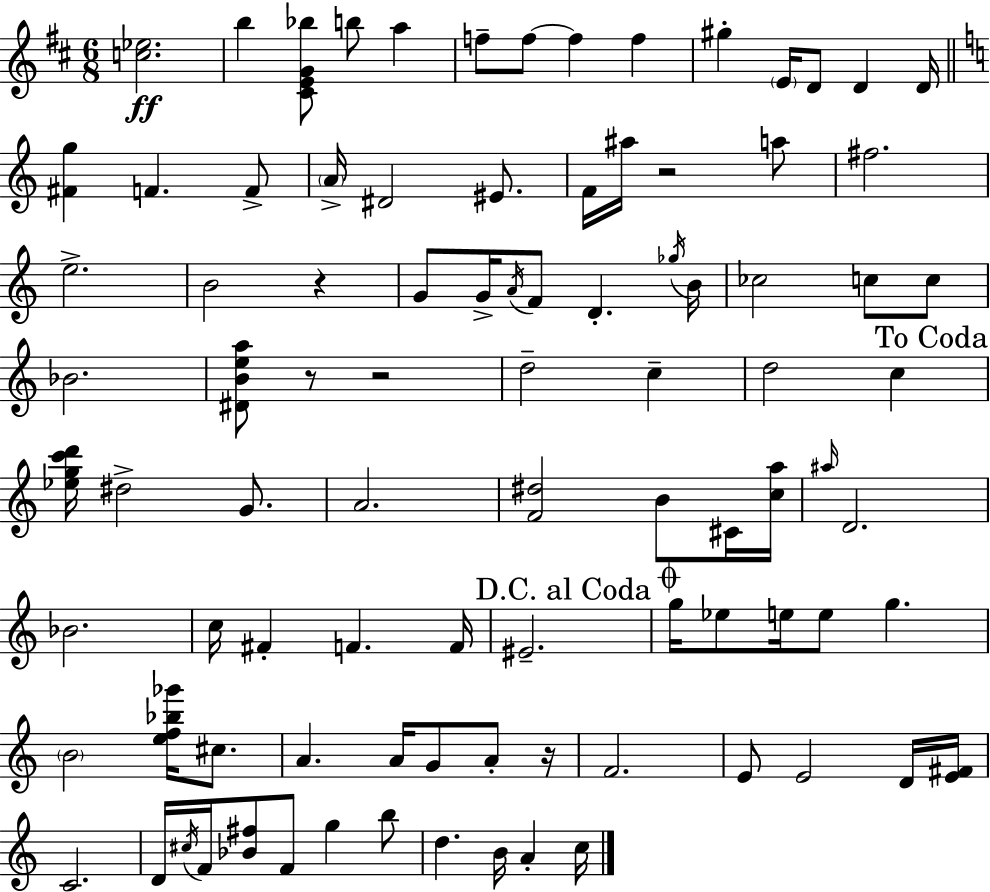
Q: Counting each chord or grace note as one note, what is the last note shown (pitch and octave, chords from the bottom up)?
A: C5